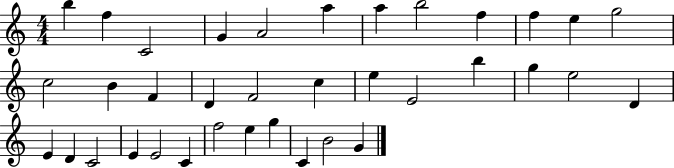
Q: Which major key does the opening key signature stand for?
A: C major